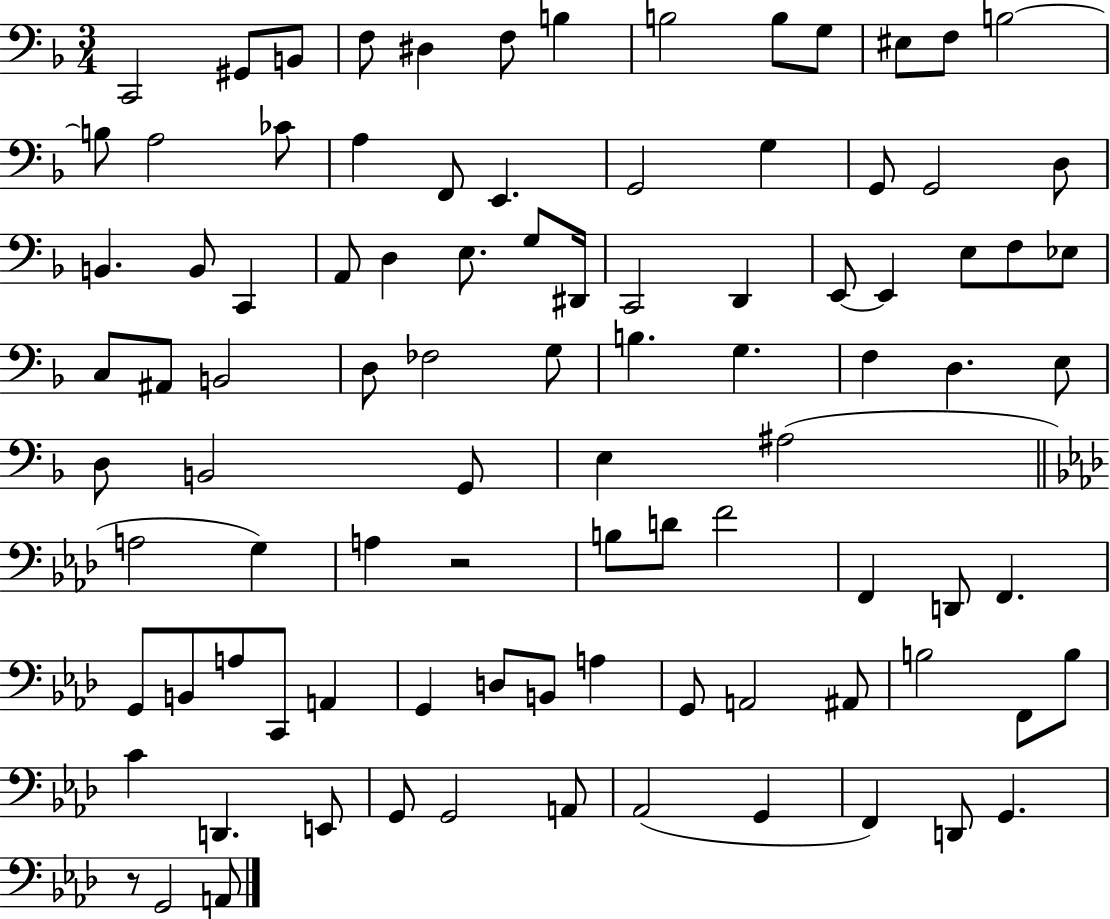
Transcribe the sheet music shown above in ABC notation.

X:1
T:
M:3/4
L:1/8
K:F clef=bass
C,,4 ^G,, =B,, | F, ^D,2 F, =B,2 | =B,4 =B, G, | ^E, F, =B,4- |
=B, A,4 _C | A,2 F,, E,,3 | G,,4 G,2 | G,, G,,4 D, |
=B,,3 =B,, C,,2 | A,, D,2 E,3/2 G, ^D,,/2 | C,,4 D,,2 | E,,- E,,2 E, F, _E, |
C, ^A,, =B,,4 | D, _F,4 G, | =B,3 G,3 | F,2 D,3 E, |
D, =B,,4 G,, | E,2 (^A,4 ||
K:Fm clef=bass
=A,4 G,2) | =A,2 z4 | =B, =D F4 | F,,2 =D,, F,,3 |
G,, =B,, =A, C,, =A,,2 | G,,2 =D, =B,, =A,2 | G,, =A,,4 ^A,, | =B,4 F,, =B, |
C2 =D,,3 =E,, | G,, G,,4 =A,, | (A,,4 G,,2 | F,,2) =D,, G,,3 |
z G,,4 =A,, |]